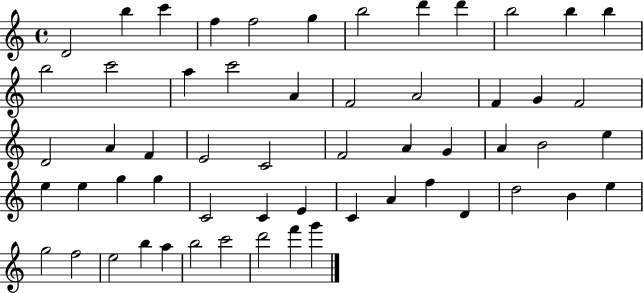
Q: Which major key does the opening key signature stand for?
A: C major